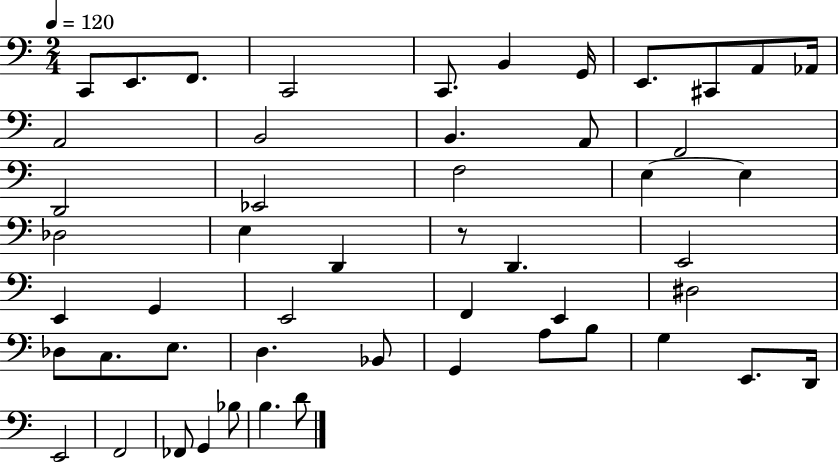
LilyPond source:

{
  \clef bass
  \numericTimeSignature
  \time 2/4
  \key c \major
  \tempo 4 = 120
  c,8 e,8. f,8. | c,2 | c,8. b,4 g,16 | e,8. cis,8 a,8 aes,16 | \break a,2 | b,2 | b,4. a,8 | f,2 | \break d,2 | ees,2 | f2 | e4~ e4 | \break des2 | e4 d,4 | r8 d,4. | e,2 | \break e,4 g,4 | e,2 | f,4 e,4 | dis2 | \break des8 c8. e8. | d4. bes,8 | g,4 a8 b8 | g4 e,8. d,16 | \break e,2 | f,2 | fes,8 g,4 bes8 | b4. d'8 | \break \bar "|."
}